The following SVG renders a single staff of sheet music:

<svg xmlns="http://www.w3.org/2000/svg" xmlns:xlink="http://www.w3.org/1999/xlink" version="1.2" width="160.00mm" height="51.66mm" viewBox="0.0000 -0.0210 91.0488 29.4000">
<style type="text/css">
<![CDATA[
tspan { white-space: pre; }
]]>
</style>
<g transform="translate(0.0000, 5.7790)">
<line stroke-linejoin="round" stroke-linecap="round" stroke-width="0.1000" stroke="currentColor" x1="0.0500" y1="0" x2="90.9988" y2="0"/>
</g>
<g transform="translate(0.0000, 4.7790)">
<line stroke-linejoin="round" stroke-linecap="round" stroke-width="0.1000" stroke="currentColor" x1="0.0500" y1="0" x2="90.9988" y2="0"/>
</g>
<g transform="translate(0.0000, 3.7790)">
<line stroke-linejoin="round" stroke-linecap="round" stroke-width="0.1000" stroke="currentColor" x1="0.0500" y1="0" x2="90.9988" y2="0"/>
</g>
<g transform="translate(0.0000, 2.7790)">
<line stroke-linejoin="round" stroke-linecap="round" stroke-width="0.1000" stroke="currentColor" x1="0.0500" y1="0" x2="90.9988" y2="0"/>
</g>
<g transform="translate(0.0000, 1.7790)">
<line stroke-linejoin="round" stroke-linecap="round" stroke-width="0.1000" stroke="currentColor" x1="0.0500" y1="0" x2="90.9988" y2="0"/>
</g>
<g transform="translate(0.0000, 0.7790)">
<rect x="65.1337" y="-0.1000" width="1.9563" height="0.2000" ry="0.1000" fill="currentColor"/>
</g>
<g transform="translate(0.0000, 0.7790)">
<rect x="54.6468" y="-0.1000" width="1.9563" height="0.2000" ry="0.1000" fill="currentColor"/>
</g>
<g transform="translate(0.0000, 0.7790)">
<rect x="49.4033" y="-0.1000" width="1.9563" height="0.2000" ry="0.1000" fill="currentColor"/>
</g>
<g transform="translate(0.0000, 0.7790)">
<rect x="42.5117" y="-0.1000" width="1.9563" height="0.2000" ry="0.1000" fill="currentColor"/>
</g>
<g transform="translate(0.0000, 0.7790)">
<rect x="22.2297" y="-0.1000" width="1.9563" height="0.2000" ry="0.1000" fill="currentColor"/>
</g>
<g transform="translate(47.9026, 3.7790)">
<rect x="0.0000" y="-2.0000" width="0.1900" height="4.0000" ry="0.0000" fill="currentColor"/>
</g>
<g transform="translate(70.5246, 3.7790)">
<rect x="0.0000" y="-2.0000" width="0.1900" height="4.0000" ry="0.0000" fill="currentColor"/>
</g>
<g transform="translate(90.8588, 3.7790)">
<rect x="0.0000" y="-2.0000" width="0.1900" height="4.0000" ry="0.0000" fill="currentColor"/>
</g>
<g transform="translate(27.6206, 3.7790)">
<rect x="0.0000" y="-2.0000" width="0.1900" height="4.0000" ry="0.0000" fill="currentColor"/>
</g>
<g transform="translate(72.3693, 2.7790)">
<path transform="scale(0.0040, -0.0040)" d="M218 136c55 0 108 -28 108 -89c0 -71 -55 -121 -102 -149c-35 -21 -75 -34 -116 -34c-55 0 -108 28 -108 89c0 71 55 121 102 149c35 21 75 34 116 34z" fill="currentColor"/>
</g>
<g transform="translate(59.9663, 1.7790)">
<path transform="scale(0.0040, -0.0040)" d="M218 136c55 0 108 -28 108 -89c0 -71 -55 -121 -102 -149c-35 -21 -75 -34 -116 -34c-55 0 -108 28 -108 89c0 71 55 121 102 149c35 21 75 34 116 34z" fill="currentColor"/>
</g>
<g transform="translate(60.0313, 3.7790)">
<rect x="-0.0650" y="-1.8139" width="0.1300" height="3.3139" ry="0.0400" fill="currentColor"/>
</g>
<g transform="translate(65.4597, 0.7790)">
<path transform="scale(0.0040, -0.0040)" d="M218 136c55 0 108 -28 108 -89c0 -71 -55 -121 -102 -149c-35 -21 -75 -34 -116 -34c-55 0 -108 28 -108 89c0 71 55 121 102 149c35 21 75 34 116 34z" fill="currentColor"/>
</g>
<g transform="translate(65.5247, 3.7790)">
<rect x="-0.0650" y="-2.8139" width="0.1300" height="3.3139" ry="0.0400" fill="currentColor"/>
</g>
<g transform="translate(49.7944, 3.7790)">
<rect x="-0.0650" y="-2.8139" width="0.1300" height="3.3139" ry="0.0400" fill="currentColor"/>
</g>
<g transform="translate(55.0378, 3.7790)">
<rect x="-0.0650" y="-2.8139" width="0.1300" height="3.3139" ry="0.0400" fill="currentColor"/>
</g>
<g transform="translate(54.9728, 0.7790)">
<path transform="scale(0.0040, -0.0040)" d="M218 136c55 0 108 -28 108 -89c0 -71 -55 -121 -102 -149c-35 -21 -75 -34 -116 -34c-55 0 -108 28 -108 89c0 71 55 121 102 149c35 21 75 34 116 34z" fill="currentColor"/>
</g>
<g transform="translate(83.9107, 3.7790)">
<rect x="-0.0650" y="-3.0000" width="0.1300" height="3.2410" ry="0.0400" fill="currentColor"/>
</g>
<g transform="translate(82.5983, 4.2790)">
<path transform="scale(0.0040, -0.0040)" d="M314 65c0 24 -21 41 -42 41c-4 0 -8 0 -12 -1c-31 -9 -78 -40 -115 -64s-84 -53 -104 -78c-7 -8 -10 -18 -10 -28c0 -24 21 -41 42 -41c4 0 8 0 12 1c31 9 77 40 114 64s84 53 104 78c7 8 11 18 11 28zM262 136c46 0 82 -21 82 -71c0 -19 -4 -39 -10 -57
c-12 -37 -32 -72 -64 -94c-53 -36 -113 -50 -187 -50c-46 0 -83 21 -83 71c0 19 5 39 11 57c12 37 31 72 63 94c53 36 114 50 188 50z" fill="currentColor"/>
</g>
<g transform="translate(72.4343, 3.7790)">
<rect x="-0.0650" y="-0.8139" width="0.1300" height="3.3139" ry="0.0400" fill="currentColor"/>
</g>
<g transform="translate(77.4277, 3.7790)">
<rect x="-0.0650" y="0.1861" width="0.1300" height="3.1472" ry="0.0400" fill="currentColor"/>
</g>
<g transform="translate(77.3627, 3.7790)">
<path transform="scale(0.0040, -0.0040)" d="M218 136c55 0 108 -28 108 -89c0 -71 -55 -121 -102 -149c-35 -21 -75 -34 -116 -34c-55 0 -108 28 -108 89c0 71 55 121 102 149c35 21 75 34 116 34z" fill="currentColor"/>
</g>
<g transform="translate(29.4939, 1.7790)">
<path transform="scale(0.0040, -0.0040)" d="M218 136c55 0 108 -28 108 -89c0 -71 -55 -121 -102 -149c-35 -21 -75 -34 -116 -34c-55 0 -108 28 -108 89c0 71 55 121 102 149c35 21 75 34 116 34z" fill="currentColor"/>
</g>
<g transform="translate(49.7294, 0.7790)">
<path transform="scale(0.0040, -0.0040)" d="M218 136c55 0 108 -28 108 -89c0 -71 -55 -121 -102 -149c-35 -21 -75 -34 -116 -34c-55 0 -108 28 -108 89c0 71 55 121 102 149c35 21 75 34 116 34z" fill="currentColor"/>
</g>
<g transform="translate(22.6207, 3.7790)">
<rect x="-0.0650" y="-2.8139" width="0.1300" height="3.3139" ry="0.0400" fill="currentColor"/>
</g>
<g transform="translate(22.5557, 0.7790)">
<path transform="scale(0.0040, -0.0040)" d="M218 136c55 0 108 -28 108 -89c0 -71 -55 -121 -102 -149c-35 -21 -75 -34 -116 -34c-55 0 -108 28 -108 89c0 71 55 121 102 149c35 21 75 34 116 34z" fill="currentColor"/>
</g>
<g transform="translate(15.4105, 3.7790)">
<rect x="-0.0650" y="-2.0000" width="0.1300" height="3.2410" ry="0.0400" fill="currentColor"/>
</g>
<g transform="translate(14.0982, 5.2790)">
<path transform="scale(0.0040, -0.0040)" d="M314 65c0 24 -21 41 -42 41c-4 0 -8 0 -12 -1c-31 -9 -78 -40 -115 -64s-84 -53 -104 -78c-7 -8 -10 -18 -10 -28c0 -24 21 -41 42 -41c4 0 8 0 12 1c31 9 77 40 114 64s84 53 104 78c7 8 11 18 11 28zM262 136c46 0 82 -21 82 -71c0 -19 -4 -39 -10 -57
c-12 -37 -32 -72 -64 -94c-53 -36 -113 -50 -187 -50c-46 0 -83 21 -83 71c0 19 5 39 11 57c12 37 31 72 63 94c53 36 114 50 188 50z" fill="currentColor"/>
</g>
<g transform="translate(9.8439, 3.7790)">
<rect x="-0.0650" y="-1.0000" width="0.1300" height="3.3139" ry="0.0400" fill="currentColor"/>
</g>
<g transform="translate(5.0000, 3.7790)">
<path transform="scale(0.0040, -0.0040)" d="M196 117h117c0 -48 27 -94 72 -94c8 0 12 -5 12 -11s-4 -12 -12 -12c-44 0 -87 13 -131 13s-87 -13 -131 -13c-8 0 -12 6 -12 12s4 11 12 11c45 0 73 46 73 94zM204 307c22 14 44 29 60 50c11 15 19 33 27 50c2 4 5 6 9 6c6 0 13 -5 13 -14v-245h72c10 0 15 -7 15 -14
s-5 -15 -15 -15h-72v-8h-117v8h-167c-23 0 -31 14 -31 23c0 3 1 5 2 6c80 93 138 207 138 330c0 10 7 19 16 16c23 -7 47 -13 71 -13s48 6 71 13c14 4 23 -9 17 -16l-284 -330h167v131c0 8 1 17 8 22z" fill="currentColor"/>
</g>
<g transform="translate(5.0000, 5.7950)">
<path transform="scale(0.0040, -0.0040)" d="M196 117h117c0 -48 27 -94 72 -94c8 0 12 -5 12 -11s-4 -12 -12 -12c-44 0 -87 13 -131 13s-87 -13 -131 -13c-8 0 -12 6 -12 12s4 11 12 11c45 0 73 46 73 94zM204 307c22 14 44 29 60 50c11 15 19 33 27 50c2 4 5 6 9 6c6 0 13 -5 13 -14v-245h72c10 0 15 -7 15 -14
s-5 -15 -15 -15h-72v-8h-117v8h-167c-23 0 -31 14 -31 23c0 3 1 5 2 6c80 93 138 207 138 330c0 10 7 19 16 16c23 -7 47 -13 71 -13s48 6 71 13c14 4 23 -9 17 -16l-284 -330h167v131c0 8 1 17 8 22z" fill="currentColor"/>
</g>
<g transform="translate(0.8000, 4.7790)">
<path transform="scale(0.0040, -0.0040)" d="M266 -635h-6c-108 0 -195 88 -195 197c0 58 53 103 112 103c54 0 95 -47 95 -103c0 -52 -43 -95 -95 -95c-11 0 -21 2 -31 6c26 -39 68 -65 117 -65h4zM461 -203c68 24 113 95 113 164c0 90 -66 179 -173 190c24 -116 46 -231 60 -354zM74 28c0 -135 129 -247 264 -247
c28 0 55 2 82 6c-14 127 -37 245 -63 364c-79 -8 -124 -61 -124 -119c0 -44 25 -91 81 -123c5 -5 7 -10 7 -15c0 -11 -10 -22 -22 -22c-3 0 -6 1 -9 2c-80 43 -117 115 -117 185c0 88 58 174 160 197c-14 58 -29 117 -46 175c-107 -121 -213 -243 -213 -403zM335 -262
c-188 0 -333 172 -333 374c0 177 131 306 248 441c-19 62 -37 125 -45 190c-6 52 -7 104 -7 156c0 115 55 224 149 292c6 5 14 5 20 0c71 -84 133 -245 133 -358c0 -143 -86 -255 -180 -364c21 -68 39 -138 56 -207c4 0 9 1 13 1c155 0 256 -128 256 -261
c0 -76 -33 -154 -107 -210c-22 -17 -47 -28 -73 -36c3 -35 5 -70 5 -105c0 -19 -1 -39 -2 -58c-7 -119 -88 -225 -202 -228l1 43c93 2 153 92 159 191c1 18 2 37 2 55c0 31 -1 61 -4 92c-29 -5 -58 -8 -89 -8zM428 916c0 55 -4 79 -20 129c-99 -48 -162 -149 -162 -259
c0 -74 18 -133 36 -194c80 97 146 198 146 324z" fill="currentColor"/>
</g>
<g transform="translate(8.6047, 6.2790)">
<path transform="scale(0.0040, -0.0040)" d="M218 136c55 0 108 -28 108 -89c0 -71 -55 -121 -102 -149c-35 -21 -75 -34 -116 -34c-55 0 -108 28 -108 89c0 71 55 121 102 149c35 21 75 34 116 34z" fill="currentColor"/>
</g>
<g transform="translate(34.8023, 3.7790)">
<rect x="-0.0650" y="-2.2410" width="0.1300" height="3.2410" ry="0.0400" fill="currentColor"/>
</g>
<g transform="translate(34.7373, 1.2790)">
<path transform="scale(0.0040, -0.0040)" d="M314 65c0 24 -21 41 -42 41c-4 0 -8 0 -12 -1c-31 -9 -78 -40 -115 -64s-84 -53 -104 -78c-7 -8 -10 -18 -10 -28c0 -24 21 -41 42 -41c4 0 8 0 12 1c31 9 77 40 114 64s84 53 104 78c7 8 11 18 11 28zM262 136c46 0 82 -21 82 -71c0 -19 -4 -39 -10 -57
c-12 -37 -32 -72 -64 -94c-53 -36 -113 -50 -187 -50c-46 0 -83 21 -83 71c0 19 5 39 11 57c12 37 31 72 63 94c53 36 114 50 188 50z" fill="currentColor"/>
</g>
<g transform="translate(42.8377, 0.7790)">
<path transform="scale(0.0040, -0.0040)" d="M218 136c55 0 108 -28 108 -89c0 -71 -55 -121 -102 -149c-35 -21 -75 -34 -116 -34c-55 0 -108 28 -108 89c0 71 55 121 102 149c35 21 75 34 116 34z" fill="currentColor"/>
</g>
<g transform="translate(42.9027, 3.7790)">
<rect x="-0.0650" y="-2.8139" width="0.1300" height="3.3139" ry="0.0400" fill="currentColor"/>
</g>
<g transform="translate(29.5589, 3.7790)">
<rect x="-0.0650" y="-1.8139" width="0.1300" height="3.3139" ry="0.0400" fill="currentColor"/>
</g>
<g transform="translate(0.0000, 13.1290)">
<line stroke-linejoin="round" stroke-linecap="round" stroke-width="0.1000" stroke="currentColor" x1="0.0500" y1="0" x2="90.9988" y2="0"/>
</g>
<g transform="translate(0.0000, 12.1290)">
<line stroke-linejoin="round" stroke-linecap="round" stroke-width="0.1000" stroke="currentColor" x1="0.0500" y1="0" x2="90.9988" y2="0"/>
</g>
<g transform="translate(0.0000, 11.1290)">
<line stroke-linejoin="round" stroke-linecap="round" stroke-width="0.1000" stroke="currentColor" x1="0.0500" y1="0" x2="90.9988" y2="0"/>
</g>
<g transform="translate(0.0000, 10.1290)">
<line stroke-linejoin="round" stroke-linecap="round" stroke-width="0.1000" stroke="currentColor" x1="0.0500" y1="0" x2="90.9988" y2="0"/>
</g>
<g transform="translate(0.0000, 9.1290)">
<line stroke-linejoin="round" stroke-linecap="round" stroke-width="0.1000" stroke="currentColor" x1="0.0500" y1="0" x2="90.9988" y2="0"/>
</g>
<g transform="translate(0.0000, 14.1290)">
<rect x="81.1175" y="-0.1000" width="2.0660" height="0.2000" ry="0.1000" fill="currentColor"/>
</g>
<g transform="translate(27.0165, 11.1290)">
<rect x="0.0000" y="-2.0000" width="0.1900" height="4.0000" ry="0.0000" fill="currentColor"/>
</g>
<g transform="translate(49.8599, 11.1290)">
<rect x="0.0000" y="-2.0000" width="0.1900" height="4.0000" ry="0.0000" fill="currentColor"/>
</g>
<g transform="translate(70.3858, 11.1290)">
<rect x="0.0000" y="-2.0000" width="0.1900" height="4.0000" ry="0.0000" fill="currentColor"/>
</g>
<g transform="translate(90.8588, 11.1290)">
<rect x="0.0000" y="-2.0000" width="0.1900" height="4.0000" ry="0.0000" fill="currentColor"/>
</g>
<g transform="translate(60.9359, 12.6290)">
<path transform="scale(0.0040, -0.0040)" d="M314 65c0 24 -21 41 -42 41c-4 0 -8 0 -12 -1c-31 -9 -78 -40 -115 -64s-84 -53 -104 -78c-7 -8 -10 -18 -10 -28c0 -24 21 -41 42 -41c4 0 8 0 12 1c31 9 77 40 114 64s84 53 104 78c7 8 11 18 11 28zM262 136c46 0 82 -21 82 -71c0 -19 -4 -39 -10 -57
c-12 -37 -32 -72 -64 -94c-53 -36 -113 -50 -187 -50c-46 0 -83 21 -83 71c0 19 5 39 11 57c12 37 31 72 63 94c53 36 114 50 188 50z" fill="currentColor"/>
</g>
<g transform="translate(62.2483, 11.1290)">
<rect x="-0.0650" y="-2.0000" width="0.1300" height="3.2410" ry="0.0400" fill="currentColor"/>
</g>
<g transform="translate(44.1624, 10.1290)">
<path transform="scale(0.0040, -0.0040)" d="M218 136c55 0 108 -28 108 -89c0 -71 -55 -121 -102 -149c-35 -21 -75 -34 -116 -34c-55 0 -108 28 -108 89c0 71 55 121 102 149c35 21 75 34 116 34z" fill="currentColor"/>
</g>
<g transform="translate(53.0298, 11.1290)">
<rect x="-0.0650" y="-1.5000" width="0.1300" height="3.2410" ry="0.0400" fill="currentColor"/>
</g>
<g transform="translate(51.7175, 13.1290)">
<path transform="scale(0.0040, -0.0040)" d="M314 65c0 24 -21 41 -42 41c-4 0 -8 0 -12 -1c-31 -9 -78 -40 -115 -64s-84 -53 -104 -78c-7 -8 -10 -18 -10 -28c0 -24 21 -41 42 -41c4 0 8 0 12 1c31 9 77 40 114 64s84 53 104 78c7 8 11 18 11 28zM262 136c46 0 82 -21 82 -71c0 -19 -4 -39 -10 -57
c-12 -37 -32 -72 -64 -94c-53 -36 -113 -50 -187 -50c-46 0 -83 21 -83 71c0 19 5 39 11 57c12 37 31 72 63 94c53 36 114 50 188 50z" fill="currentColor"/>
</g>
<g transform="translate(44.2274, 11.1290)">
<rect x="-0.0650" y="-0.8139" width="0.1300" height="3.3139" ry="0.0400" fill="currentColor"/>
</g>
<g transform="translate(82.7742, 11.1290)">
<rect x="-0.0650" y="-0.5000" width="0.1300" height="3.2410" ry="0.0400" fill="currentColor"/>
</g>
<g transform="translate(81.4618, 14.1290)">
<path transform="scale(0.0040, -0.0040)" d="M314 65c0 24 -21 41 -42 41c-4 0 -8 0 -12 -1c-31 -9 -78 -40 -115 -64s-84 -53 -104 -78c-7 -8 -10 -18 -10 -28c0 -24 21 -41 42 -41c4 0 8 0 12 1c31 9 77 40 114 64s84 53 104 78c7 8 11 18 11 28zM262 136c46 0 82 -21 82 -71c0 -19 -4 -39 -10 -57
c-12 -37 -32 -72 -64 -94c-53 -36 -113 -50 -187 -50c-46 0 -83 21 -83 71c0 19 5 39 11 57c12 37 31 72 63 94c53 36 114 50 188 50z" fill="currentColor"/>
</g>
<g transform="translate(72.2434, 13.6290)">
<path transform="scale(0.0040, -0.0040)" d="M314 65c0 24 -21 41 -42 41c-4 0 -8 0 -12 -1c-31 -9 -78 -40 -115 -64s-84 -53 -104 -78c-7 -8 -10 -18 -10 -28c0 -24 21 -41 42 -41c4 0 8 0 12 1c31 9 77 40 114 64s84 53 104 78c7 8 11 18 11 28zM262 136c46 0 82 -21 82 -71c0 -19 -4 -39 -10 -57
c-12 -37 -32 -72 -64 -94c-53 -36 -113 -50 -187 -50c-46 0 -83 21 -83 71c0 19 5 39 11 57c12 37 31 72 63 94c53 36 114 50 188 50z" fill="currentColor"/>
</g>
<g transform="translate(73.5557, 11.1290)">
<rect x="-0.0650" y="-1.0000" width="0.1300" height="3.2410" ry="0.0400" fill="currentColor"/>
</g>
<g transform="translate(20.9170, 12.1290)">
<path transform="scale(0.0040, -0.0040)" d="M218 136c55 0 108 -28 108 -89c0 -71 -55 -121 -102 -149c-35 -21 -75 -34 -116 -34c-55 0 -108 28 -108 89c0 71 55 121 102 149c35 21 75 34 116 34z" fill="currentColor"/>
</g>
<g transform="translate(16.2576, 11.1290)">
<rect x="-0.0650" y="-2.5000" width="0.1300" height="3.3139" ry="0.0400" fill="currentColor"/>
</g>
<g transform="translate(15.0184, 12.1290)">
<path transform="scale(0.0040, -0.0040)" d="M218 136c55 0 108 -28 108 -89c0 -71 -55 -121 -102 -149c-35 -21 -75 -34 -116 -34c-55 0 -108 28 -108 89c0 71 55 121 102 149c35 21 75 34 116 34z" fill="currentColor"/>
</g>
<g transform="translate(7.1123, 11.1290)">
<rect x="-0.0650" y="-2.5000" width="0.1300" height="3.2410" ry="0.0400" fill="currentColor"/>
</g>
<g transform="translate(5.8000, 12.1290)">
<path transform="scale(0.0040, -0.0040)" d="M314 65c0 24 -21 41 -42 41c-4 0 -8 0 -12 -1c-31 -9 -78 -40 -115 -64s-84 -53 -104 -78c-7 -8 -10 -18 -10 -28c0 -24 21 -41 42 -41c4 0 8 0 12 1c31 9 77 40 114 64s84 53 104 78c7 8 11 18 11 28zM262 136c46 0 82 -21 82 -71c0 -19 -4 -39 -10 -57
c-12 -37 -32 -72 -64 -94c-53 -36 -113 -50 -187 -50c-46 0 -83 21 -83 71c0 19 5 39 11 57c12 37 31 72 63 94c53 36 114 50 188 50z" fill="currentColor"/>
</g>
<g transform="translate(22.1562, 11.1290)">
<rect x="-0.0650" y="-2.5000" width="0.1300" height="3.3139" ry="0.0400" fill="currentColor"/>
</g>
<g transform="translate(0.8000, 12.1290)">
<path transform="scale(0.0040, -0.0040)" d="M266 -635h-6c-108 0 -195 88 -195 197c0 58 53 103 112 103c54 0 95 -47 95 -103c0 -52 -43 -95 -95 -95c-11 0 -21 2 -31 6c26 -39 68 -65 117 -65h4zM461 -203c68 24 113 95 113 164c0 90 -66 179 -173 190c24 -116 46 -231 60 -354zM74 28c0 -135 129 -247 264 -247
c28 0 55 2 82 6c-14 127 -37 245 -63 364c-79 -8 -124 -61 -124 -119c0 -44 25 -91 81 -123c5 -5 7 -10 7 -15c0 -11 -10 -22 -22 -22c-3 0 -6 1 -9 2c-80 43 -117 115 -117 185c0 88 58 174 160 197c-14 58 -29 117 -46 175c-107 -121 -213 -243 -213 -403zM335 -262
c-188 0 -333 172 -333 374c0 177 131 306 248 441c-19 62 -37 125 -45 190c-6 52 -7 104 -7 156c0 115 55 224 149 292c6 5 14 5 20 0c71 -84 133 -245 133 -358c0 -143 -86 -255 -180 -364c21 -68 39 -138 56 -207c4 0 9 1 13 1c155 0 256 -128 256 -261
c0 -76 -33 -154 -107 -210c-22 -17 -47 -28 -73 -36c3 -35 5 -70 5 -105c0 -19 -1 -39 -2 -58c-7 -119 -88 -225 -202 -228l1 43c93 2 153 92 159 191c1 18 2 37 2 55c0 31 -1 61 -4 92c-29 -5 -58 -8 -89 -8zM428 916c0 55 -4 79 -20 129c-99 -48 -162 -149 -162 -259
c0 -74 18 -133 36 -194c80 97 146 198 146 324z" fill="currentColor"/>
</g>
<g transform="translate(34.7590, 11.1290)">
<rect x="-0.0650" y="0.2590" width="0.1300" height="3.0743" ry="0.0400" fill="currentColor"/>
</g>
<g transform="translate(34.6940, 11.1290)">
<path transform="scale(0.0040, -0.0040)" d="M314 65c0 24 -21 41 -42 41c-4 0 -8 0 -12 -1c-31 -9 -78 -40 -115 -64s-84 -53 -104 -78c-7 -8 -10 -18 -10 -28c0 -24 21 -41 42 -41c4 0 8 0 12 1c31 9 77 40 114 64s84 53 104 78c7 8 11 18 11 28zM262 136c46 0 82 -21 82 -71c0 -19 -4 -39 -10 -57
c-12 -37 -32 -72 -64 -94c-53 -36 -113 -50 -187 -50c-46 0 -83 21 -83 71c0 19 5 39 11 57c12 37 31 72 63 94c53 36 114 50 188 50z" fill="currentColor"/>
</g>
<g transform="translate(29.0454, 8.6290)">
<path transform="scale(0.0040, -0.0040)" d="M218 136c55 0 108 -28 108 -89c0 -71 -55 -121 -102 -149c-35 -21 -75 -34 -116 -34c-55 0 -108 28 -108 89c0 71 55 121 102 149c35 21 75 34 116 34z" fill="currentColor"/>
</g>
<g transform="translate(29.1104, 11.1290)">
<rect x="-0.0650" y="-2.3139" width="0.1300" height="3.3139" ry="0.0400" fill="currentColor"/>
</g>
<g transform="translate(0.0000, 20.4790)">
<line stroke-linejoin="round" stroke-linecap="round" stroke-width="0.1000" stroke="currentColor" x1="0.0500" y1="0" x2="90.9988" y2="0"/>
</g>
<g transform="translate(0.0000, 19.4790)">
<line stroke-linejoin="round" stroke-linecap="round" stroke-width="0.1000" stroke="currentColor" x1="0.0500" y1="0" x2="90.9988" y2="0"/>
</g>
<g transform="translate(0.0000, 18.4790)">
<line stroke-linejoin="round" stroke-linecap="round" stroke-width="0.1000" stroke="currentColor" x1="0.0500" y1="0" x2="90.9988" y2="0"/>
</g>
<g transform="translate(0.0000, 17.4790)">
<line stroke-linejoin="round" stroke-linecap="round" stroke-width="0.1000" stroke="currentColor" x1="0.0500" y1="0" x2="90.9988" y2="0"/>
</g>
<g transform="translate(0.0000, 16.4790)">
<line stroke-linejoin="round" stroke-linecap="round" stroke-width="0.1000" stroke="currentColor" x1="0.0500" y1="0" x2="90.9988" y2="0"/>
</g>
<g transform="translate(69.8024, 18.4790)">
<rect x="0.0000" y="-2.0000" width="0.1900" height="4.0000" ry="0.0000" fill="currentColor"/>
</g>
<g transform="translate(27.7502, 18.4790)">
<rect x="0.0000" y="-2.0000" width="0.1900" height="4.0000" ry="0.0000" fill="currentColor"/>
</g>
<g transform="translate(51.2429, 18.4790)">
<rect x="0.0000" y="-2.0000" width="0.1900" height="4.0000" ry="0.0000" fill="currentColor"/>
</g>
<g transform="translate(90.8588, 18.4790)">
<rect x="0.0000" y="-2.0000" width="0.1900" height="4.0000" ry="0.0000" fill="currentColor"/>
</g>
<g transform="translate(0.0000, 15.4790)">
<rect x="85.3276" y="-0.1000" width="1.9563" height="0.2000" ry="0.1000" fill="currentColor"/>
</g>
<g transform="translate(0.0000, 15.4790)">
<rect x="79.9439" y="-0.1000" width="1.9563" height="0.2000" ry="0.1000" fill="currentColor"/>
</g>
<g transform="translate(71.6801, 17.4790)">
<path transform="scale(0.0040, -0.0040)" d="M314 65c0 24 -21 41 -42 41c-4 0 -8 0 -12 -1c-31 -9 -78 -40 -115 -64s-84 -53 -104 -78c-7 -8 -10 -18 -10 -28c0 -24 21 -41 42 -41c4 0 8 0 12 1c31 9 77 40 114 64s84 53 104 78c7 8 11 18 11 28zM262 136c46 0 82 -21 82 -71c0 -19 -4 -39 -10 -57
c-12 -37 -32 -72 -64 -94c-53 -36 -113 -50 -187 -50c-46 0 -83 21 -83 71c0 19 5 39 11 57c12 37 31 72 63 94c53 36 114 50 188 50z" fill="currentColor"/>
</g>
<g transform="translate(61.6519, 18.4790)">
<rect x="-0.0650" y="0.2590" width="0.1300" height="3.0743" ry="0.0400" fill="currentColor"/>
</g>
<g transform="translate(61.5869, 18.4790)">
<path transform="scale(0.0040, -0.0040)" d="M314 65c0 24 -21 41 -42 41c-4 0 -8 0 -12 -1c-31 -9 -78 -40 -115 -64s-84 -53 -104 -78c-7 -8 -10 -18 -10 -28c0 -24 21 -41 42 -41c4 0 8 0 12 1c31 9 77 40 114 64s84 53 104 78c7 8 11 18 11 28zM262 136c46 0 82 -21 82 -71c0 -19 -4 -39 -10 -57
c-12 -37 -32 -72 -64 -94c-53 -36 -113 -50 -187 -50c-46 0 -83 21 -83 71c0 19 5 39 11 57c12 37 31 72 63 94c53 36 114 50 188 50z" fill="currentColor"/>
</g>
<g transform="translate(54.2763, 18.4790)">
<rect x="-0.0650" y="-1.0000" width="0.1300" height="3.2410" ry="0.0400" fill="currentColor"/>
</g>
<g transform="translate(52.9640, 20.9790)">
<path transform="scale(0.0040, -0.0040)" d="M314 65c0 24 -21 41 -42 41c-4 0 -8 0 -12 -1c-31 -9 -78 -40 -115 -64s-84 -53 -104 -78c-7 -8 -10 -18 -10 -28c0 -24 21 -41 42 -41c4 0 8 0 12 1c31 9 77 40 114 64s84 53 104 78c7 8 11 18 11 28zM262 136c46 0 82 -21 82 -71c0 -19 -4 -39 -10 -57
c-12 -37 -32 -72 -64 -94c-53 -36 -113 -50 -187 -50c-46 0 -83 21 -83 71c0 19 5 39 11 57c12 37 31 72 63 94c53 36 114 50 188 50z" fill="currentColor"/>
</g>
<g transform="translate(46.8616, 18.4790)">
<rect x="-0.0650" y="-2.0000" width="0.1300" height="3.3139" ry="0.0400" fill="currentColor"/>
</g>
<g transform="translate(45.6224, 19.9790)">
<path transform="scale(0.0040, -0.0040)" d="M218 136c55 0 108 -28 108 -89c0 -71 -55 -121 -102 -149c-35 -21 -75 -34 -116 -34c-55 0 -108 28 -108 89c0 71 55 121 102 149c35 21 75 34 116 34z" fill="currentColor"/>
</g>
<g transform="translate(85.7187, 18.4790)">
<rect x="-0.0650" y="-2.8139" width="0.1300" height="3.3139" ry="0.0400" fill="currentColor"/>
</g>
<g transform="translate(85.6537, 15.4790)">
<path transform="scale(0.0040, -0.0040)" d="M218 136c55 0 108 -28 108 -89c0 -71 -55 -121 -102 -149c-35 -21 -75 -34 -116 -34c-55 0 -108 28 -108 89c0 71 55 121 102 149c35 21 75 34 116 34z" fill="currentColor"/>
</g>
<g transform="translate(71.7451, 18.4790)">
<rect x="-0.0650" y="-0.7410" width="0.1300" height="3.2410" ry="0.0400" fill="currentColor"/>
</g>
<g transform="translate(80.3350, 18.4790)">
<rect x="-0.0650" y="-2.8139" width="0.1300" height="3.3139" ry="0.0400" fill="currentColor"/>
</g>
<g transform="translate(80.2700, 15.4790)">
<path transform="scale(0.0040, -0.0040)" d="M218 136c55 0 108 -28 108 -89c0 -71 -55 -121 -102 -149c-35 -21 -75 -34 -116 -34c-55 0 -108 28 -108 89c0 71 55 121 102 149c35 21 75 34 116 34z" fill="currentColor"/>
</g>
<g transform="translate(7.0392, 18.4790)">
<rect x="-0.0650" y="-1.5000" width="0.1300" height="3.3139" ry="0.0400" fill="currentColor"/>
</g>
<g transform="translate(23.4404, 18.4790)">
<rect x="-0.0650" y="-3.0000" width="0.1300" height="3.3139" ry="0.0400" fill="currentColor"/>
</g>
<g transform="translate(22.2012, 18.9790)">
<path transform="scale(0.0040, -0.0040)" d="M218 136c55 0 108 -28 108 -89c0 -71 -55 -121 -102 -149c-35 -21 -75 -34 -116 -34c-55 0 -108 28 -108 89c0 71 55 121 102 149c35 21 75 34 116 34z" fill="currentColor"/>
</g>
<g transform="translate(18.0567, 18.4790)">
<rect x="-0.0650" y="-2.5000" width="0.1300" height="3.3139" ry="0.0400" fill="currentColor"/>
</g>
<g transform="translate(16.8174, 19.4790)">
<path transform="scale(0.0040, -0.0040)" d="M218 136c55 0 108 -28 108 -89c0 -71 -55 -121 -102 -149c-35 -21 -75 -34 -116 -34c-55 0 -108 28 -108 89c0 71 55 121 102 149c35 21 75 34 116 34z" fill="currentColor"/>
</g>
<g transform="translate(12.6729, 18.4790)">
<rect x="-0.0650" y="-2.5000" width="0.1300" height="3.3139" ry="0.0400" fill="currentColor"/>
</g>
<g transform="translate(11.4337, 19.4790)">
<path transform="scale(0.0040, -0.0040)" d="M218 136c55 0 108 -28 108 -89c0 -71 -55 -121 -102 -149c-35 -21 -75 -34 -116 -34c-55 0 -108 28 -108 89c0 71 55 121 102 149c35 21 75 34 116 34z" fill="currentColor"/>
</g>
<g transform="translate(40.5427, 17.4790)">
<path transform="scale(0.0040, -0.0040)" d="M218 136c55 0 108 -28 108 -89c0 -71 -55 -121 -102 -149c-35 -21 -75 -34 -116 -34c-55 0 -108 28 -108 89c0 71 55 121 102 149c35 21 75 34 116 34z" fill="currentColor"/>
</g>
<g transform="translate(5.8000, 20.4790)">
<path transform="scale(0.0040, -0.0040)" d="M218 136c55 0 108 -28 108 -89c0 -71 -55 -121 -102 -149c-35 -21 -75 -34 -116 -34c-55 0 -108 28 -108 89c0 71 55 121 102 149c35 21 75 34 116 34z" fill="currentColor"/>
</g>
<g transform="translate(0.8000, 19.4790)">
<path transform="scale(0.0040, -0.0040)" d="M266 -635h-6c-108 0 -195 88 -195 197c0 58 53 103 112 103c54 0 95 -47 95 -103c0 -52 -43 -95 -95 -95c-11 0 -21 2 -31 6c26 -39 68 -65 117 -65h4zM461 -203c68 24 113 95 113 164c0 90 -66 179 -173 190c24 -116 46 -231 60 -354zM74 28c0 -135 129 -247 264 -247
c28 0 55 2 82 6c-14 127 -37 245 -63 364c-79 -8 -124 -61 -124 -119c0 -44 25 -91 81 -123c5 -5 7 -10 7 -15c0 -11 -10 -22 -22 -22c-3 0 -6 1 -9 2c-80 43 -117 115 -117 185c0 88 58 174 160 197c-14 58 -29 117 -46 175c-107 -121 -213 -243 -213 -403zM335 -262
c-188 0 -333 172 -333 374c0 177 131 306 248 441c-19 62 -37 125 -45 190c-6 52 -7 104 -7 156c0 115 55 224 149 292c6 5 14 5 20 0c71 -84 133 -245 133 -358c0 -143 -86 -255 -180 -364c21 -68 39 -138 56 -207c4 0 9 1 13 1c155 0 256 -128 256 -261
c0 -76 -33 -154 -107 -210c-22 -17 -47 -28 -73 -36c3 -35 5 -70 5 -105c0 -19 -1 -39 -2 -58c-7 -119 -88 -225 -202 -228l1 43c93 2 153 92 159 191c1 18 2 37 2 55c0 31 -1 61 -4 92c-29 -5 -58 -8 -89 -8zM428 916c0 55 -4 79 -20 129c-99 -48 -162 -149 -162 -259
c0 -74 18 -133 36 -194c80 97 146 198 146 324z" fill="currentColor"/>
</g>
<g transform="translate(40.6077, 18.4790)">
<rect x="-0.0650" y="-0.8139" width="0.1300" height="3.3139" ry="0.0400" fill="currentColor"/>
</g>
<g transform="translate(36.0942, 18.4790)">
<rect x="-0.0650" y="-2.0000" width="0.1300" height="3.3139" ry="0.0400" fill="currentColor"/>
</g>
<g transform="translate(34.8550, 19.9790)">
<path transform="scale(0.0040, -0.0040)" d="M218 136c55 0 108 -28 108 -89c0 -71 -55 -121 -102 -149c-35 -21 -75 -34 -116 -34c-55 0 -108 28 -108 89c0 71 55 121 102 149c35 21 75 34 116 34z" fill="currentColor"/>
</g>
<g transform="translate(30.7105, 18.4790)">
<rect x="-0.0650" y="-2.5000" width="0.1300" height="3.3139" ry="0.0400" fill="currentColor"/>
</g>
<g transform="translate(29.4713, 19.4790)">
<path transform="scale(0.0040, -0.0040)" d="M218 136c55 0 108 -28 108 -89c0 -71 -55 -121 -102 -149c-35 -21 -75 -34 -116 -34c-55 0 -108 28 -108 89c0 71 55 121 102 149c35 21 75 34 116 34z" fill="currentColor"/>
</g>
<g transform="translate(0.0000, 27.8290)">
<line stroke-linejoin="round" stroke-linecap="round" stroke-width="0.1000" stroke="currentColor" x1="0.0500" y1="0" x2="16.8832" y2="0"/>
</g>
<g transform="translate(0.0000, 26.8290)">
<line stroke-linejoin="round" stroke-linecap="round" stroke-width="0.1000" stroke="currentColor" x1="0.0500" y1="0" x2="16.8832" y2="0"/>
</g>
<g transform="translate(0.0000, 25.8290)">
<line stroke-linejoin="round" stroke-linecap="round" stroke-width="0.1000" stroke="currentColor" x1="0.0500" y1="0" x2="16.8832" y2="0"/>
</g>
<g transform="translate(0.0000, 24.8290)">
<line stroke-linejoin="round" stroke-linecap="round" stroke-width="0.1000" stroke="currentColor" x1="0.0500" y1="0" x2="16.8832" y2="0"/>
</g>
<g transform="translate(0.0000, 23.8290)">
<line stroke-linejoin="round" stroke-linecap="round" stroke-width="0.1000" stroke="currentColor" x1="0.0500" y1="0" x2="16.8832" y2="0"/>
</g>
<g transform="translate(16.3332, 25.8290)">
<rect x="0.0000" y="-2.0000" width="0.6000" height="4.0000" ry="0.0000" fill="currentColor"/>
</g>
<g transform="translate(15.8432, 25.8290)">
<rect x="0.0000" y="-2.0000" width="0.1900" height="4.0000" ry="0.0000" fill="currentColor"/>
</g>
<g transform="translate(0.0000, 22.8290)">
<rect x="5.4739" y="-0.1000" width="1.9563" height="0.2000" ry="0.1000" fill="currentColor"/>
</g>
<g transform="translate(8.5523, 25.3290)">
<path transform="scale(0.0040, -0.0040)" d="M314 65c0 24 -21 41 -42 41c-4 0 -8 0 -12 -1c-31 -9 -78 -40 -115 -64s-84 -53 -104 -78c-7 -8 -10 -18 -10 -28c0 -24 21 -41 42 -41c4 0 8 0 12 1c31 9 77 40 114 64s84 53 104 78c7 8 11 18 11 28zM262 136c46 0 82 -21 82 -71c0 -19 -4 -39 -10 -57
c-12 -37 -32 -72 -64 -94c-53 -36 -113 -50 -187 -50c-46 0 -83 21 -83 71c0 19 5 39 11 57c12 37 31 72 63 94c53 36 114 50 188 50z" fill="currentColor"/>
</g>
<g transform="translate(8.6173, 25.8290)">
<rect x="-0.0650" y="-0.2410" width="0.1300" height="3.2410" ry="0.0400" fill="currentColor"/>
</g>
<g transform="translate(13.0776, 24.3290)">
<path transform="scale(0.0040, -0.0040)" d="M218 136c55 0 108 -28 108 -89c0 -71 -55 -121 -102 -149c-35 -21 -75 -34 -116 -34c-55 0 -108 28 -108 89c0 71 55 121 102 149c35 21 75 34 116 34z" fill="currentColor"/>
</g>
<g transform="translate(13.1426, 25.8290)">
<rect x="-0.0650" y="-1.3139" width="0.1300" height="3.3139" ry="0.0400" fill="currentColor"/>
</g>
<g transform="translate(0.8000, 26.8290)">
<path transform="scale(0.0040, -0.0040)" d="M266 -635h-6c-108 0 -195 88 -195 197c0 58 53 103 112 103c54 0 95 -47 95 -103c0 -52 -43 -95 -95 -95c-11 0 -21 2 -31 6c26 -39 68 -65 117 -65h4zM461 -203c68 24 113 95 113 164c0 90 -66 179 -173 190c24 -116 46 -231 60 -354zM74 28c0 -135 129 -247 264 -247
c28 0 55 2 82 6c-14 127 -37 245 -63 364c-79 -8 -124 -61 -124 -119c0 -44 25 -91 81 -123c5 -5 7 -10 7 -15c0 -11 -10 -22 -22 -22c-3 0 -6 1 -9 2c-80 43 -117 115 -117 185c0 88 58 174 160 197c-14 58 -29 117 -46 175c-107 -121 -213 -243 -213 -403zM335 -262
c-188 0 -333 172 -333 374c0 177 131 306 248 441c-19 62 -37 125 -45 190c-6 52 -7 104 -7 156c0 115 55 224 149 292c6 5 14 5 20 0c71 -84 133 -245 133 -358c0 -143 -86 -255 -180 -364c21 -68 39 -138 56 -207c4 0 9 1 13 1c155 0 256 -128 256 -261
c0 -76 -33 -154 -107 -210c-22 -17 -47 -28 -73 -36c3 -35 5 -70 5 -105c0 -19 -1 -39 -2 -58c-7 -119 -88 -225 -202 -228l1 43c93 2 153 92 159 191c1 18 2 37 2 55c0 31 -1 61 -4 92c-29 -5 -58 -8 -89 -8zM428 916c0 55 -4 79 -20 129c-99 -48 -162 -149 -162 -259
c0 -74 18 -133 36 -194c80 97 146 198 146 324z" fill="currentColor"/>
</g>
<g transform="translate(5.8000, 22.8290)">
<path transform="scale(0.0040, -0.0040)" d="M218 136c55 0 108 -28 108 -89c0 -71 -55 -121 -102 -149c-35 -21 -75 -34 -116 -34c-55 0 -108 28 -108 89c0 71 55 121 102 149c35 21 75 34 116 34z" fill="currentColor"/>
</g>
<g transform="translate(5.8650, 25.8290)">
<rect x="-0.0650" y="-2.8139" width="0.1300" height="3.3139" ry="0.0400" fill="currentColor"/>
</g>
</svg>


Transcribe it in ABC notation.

X:1
T:
M:4/4
L:1/8
K:C
D2 F4 a2 | f2 g4 a2 | a2 a2 f2 a2 | d2 B2 A4 |
G4 G2 G2 | g2 B4 d2 | E4 F4 | D4 C4 |
E2 G2 G2 A2 | G2 F2 d2 F2 | D4 B4 | d4 a2 a2 |
a2 c4 e2 |]